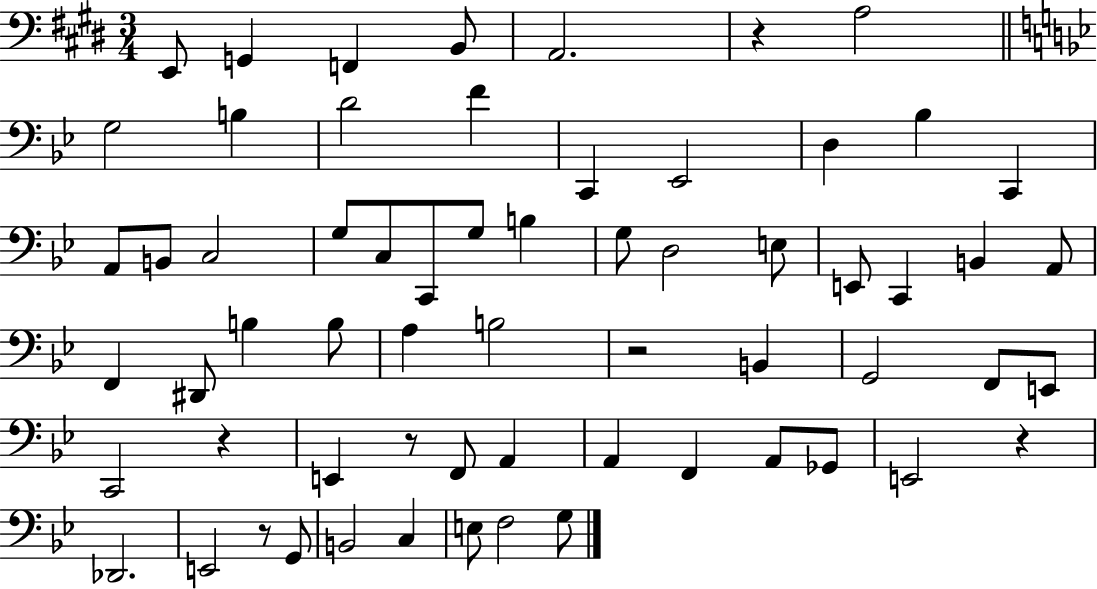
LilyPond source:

{
  \clef bass
  \numericTimeSignature
  \time 3/4
  \key e \major
  e,8 g,4 f,4 b,8 | a,2. | r4 a2 | \bar "||" \break \key g \minor g2 b4 | d'2 f'4 | c,4 ees,2 | d4 bes4 c,4 | \break a,8 b,8 c2 | g8 c8 c,8 g8 b4 | g8 d2 e8 | e,8 c,4 b,4 a,8 | \break f,4 dis,8 b4 b8 | a4 b2 | r2 b,4 | g,2 f,8 e,8 | \break c,2 r4 | e,4 r8 f,8 a,4 | a,4 f,4 a,8 ges,8 | e,2 r4 | \break des,2. | e,2 r8 g,8 | b,2 c4 | e8 f2 g8 | \break \bar "|."
}